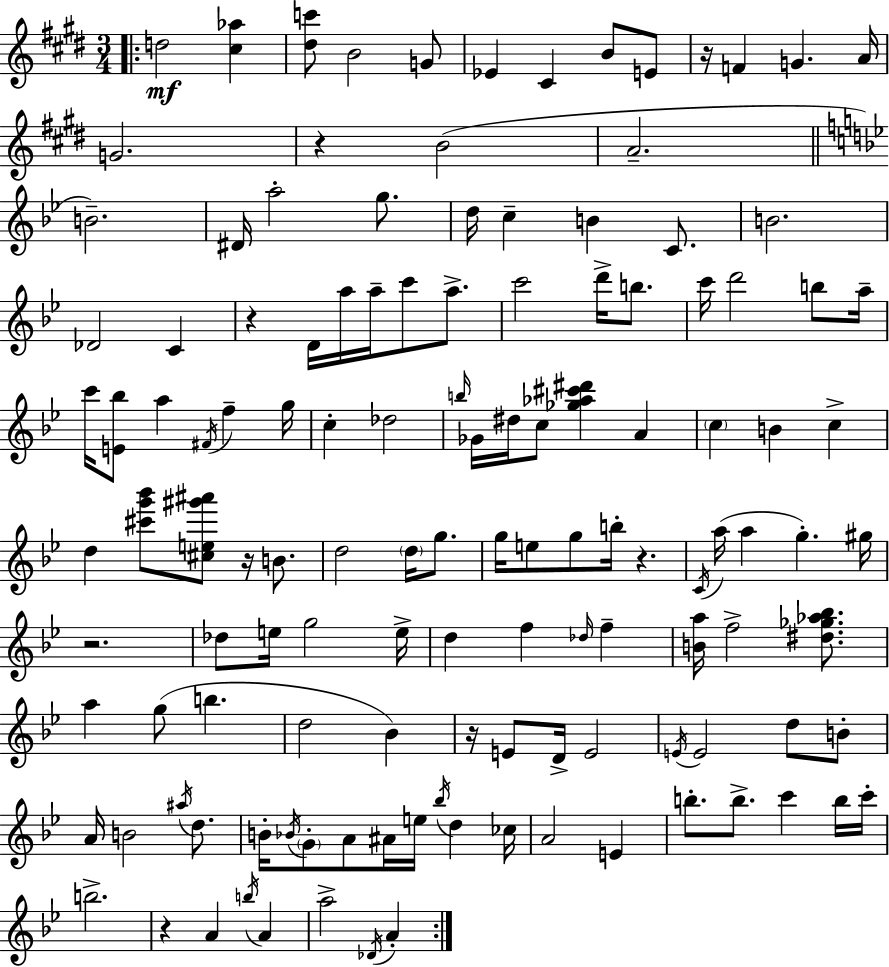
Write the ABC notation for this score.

X:1
T:
M:3/4
L:1/8
K:E
|: !mf!=d4 [c_a]2 | [d=c'] B4 =G | _E2 C2 B =E | z/2 =F2 =G3 A/2 |
=G6 | z2 (B4 | !tenuto!A6 ||
K:Bb
!tenuto!=B6) | ^D/2 .a4 g3/2 | d/2 !tenuto!c2 =B2 C3/2 | =B6 |
_D4 C2 | z2 D/2 a/2 !tenuto!a/2 c' !accent!a3/2 | c'4 !accent!d'/2 =b3/2 | c'/2 d'4 =b !tenuto!a/2 |
c'/2 [=Eb] a2 {/^F/2} !tenuto!=f2 g/2 | .c2 _d4 | {=b/2} _G/2 ^d/2 c [_g_a^c'^d']2 =A2 | c2 =B2 !accent!c2 |
d2 [^c'g'b'] [^c=e^g'^a'] z/2 =B3/2 | d4 d/2 g3/2 | g/2 =e g .=b/2 z3 | {/C/2} (a/2 a2 .g3) ^g/2 |
z6 | _d =e/2 g4 !accent!=e/2 | d2 f2 {_d/2} !tenuto!f2 | [=Ba]/2 !accent!f4 [^d_g_a_b]3/2 |
a2 (g =b3 | d4 B2) | z/2 =E !accent!D/2 =E4 | {/=E/2} =E4 d .=B |
A/2 =B4 {/^a/2} d3/2 | .=B/2 {/_B/2} .G A ^A/2 =e/2 {/_b/2} d2 _c/2 | A4 =E2 | .=b3/2 !accent!=b3/2 c'2 =b/2 .c'/2 |
!accent!=b6 | z2 A2 {/=b/2} A2 | !accent!a4 {/_D/2} .A2 :|